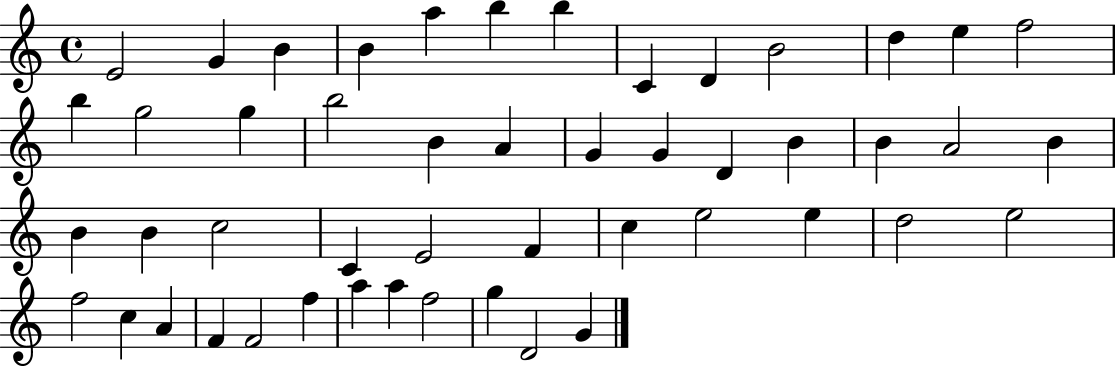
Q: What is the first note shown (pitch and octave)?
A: E4